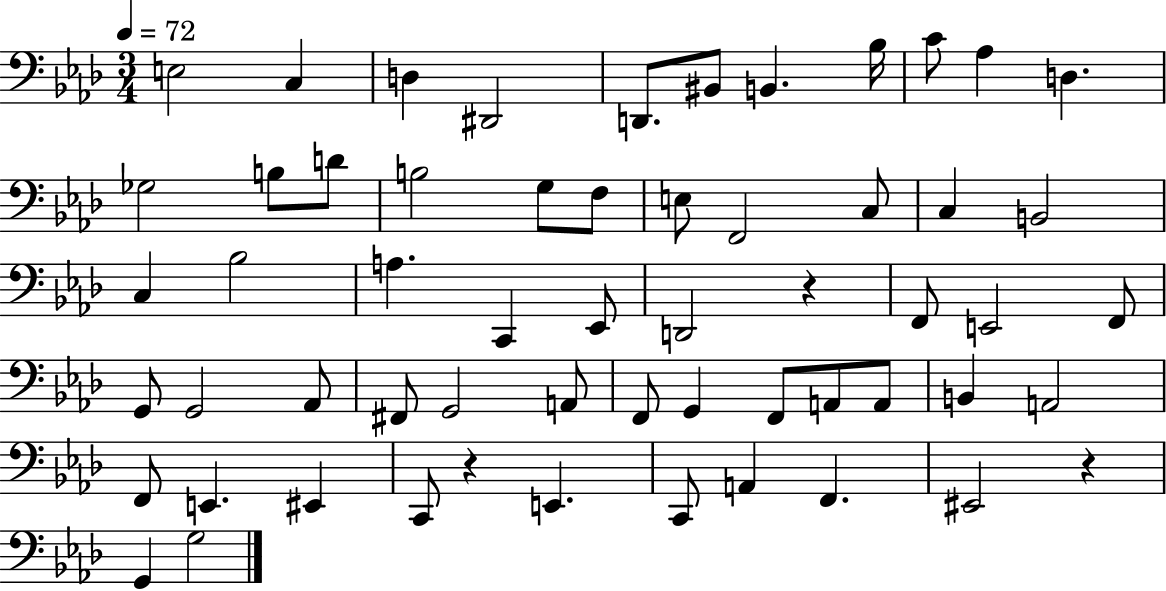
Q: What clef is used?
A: bass